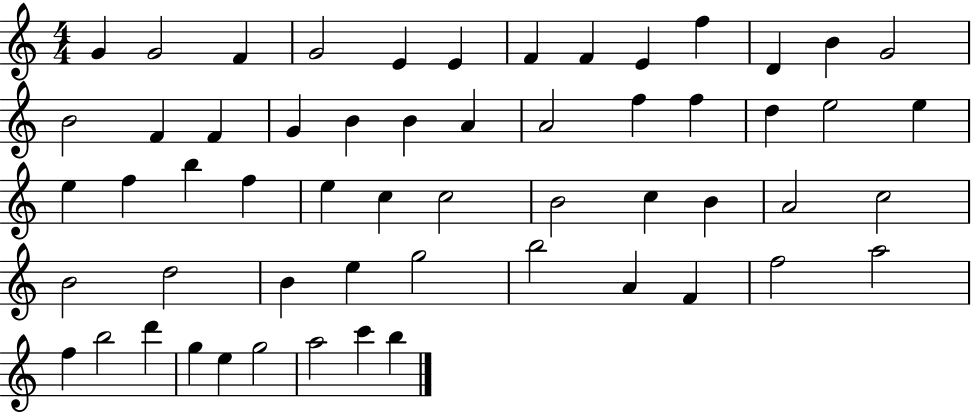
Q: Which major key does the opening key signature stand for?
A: C major